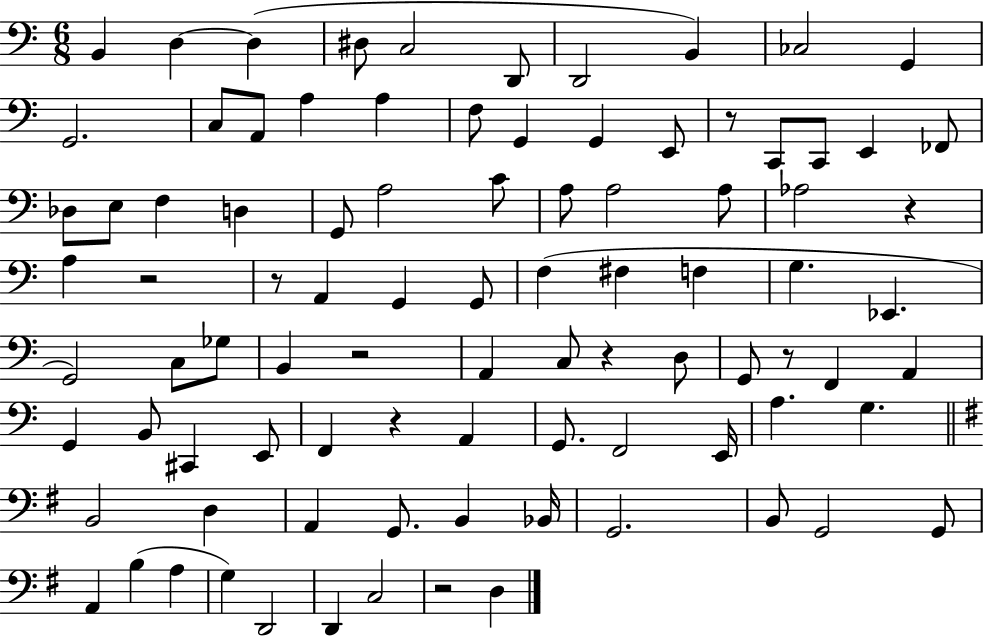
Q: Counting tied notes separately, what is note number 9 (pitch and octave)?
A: Cb3